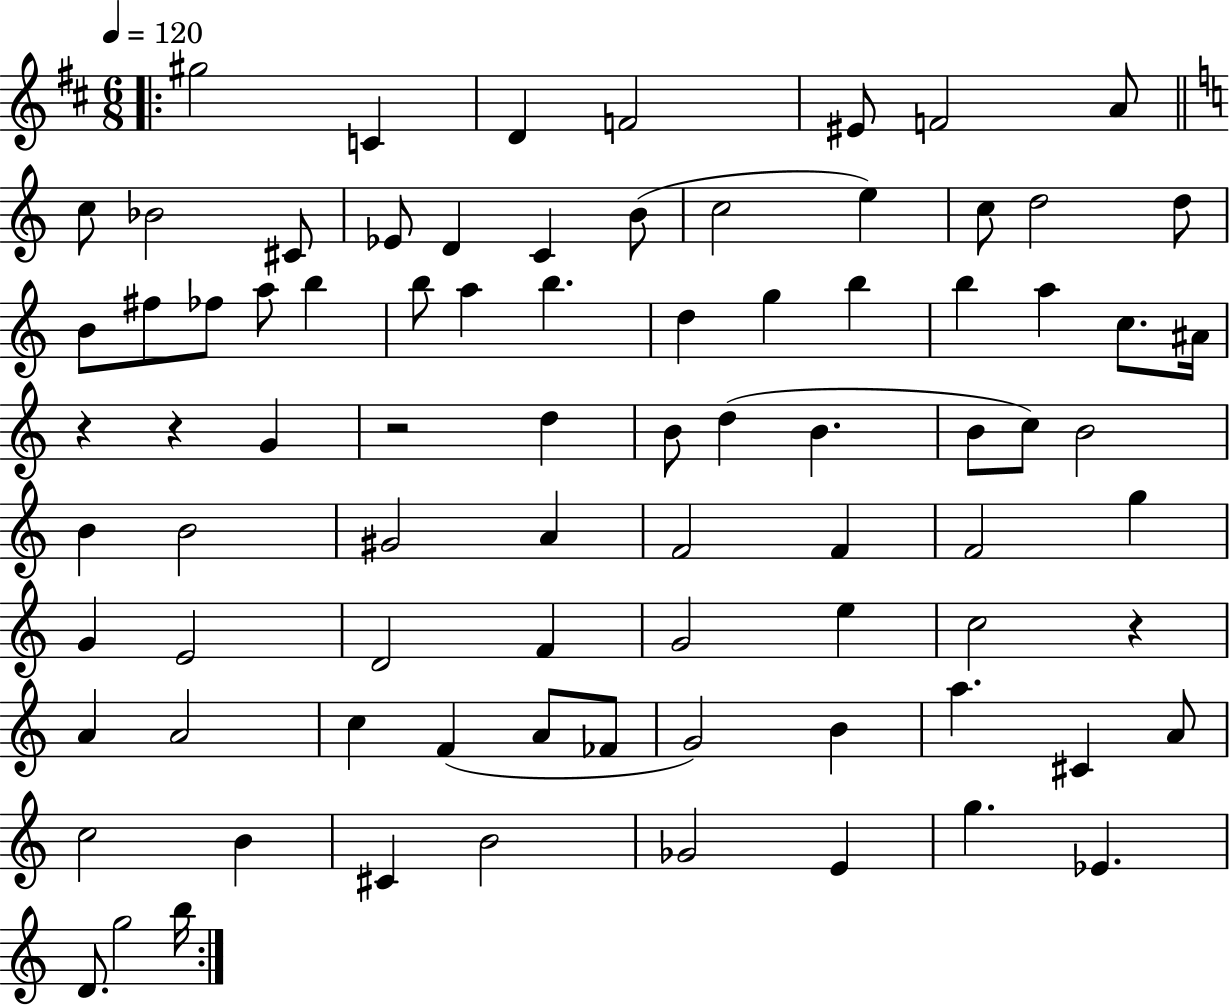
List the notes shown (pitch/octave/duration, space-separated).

G#5/h C4/q D4/q F4/h E#4/e F4/h A4/e C5/e Bb4/h C#4/e Eb4/e D4/q C4/q B4/e C5/h E5/q C5/e D5/h D5/e B4/e F#5/e Fb5/e A5/e B5/q B5/e A5/q B5/q. D5/q G5/q B5/q B5/q A5/q C5/e. A#4/s R/q R/q G4/q R/h D5/q B4/e D5/q B4/q. B4/e C5/e B4/h B4/q B4/h G#4/h A4/q F4/h F4/q F4/h G5/q G4/q E4/h D4/h F4/q G4/h E5/q C5/h R/q A4/q A4/h C5/q F4/q A4/e Fb4/e G4/h B4/q A5/q. C#4/q A4/e C5/h B4/q C#4/q B4/h Gb4/h E4/q G5/q. Eb4/q. D4/e. G5/h B5/s